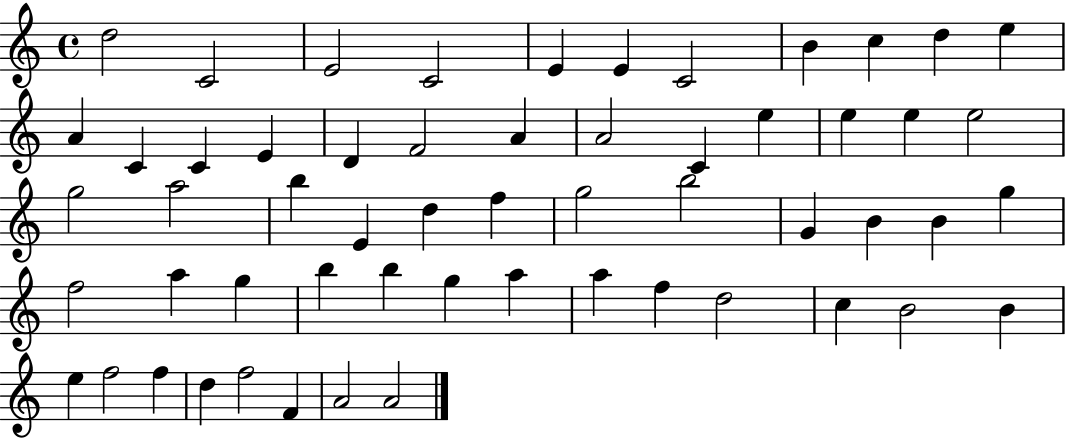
X:1
T:
M:C
L:1/8
K:C
d4 C4 | E4 C4 | E2 E2 C4 | B2 c2 d2 e2 |
A2 C2 C2 E2 | D2 F4 A2 | A4 C2 e2 | e2 e2 e4 |
g4 a4 | b2 E2 d2 f2 | g4 b4 | G2 B2 B2 g2 |
f4 a2 g2 | b2 b2 g2 a2 | a2 f2 d4 | c2 B4 B2 |
e2 f4 f2 | d2 f4 F2 | A4 A4 |]